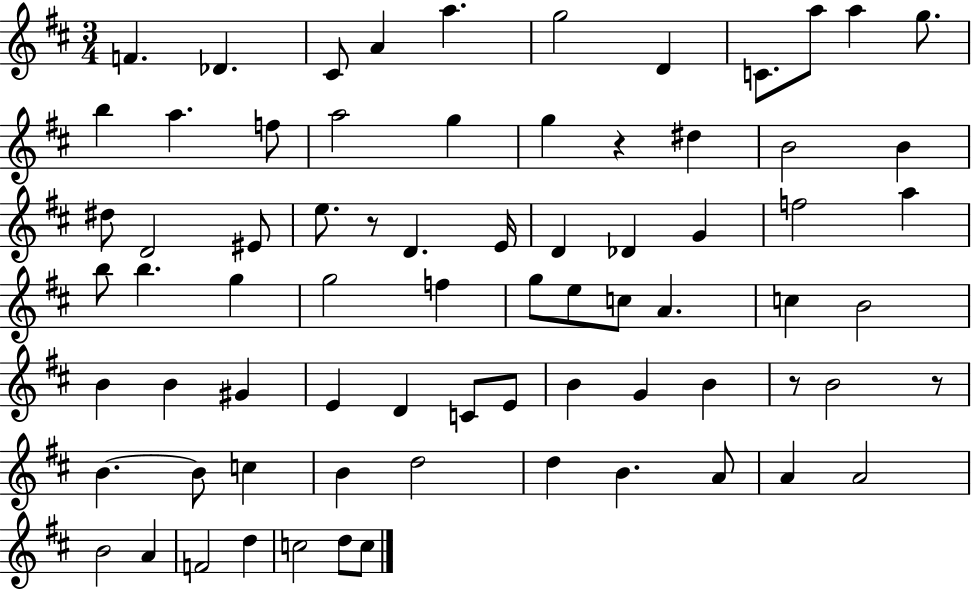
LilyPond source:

{
  \clef treble
  \numericTimeSignature
  \time 3/4
  \key d \major
  f'4. des'4. | cis'8 a'4 a''4. | g''2 d'4 | c'8. a''8 a''4 g''8. | \break b''4 a''4. f''8 | a''2 g''4 | g''4 r4 dis''4 | b'2 b'4 | \break dis''8 d'2 eis'8 | e''8. r8 d'4. e'16 | d'4 des'4 g'4 | f''2 a''4 | \break b''8 b''4. g''4 | g''2 f''4 | g''8 e''8 c''8 a'4. | c''4 b'2 | \break b'4 b'4 gis'4 | e'4 d'4 c'8 e'8 | b'4 g'4 b'4 | r8 b'2 r8 | \break b'4.~ b'8 c''4 | b'4 d''2 | d''4 b'4. a'8 | a'4 a'2 | \break b'2 a'4 | f'2 d''4 | c''2 d''8 c''8 | \bar "|."
}